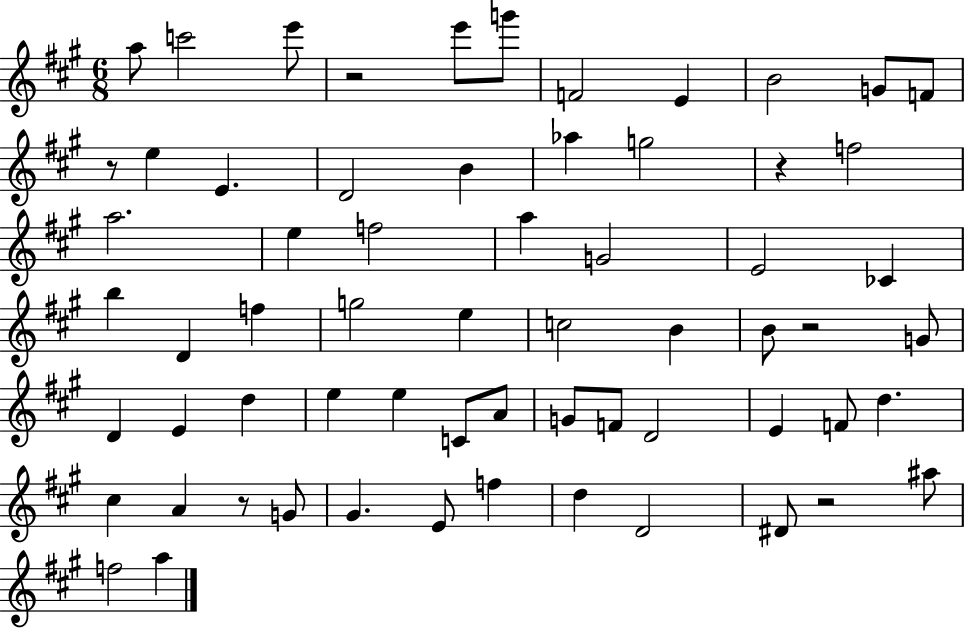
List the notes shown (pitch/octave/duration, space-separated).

A5/e C6/h E6/e R/h E6/e G6/e F4/h E4/q B4/h G4/e F4/e R/e E5/q E4/q. D4/h B4/q Ab5/q G5/h R/q F5/h A5/h. E5/q F5/h A5/q G4/h E4/h Cb4/q B5/q D4/q F5/q G5/h E5/q C5/h B4/q B4/e R/h G4/e D4/q E4/q D5/q E5/q E5/q C4/e A4/e G4/e F4/e D4/h E4/q F4/e D5/q. C#5/q A4/q R/e G4/e G#4/q. E4/e F5/q D5/q D4/h D#4/e R/h A#5/e F5/h A5/q